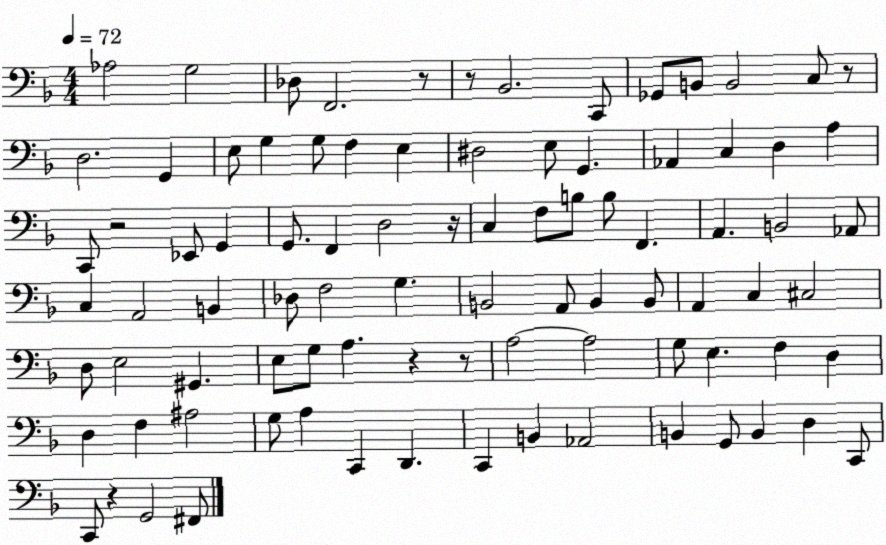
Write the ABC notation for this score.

X:1
T:
M:4/4
L:1/8
Q:1/4=72
K:F clef=bass
_A,4 G,4 | _D, F,,6 z | z B,,6 C,, | _G,, =B,, =B,,4 C, z |
D,6 G,,2 | E, G,2 G, F,2 E,2 | ^D,4 E, G,,3 | _A,,2 C,2 D,2 =A,2 |
C,, z4 _E,, G,,2 | G,,3/2 F,,2 D,4 z/2 | C,2 F, =B, =B, F,,3 | A,,3 =B,,4 _A,, |
C,2 A,,4 =B,,2 | _D, F,4 G,3 | =B,,4 A,, =B,,2 =B,, | A,,2 C,2 ^C,4 |
D, E,4 ^G,,3 | E, G, A,3 z2 z | A,4- A,4 | G, E,3 F,2 D,2 |
D,2 F,2 ^A,4 | G, A,2 C,,2 D,,3 | C,,2 =B,,2 _A,,4 | =B,,2 G,, =B,,2 D,2 C,, |
C,, z2 G,,4 ^F,, |]